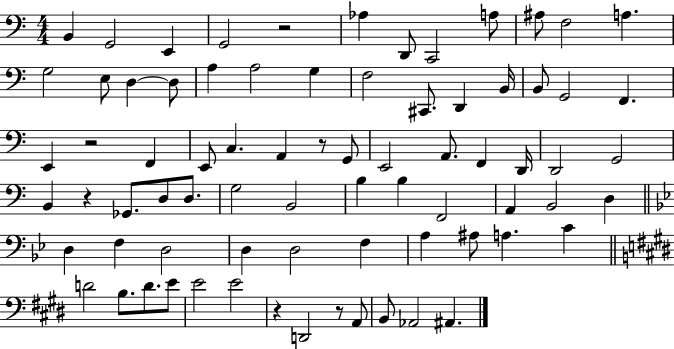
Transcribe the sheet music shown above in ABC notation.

X:1
T:
M:4/4
L:1/8
K:C clef=bass
B,,2 G,,4 E,,2 | G,,4 z4 | _A,2 D,, C,,4 =A, | ^A, F,4 =A,3 |
G,4 E, D,2- D, | A,2 A,4 G,2 | F,4 ^C,,3/2 D,,2 B,,/2 | B,, G,,4 F,,3 |
E,,2 z4 F,,2 | E,, C,3 A,,2 z G,, | E,,4 A,,3/2 F,,2 D,,/2 | D,,4 G,,4 |
B,,2 z2 _G,,3/2 D, D,3/2 | G,4 B,,4 | B,2 B,2 F,,4 | A,,2 B,,4 D,2 ||
K:Bb clef=bass
D,2 F,2 D,4 | D,2 D,4 F,2 | A,2 ^A, =A,3 C2 ||
K:E clef=bass
=D4 B,3/2 =D3/2 E | E4 E4 | z2 =D,,4 z A,, | B,, _A,,4 ^A,,3 |]